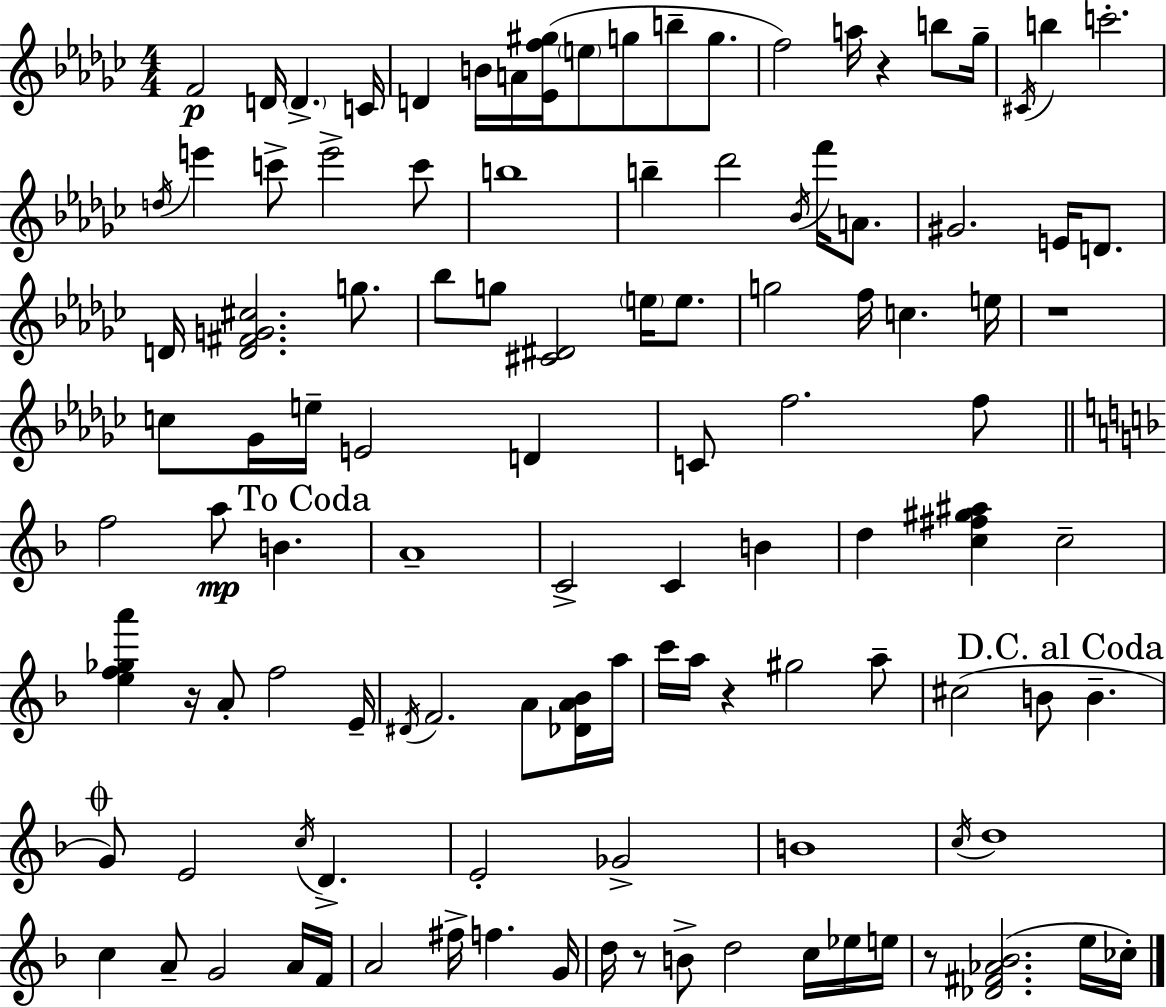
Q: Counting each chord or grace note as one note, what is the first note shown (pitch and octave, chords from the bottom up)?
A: F4